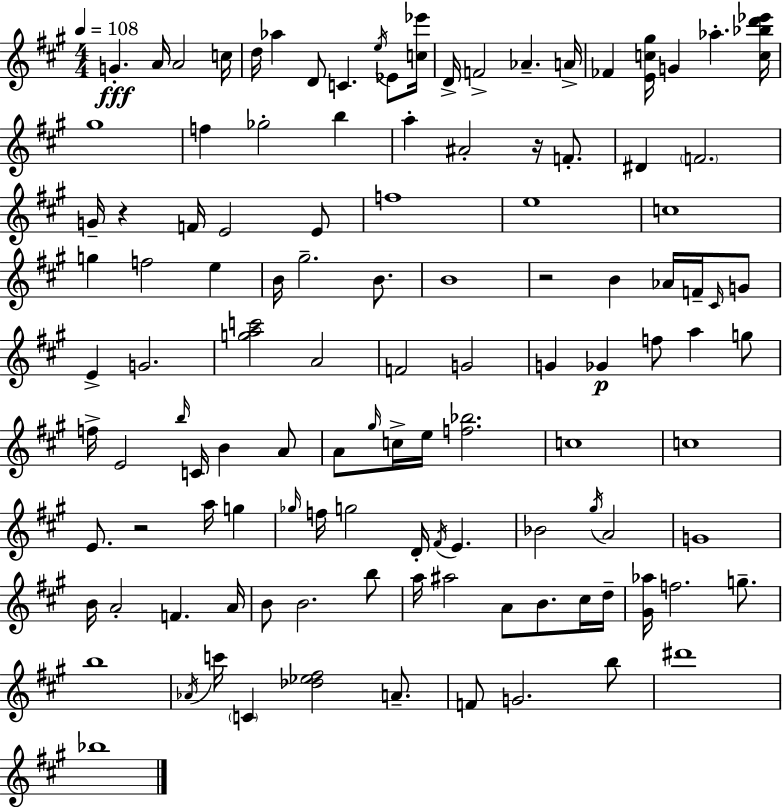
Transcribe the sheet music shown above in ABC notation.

X:1
T:
M:4/4
L:1/8
Q:1/4=108
K:A
!fff!.=G3 A/2 A4 =c/2 | d/2 _a2 D =C3 {/e/2} _E [=c_e']/2 | !accent!D/2 !accent!=F4 !tenuto!_A3 !accent!=A/2 | _F2 [E=cg]/2 =G2 ._a3 [=c_bd'_e']/2 |
g8 | =f2 ._g4 b2 | .a2 .^A4 z/2 .=F3/2 | ^D2 =F6 |
!tenuto!=G/2 z2 =F/2 E4 E | =f8 | e8 | =c8 |
=g2 =f4 e2 | B/2 !tenuto!g6 B3/2 | B8 | z4 B2 _A/2 !tenuto!=F/2 {C/2} =G |
!accent!E2 =G6 | [=ga=c']4 A4 | =F4 =G4 | =G2 !p!_G2 =f a2 =g |
!accent!=f/2 E4 {b/2} =C/2 B2 A | A {g/2} !accent!=c/2 e/2 [=f_b]6 | =c8 | =c8 |
E3/2 z4 a/2 =g2 | {_g/2} =f/2 =g4 .D/2 {/^F/2} E3 | _B4 {/g/2} A4 | =G8 |
B/2 .A4 =F3 A/2 | B B6 b | a/2 ^a4 =A B3/2 c/2 !tenuto!d/2 | [G_a]/2 =f6 !tenuto!=g3/2 |
b8 | {/_A/2} =c'/2 =C2 [_d_ef]4 !tenuto!=A3/2 | =F =G6 b | ^d'8 |
_b8 |]